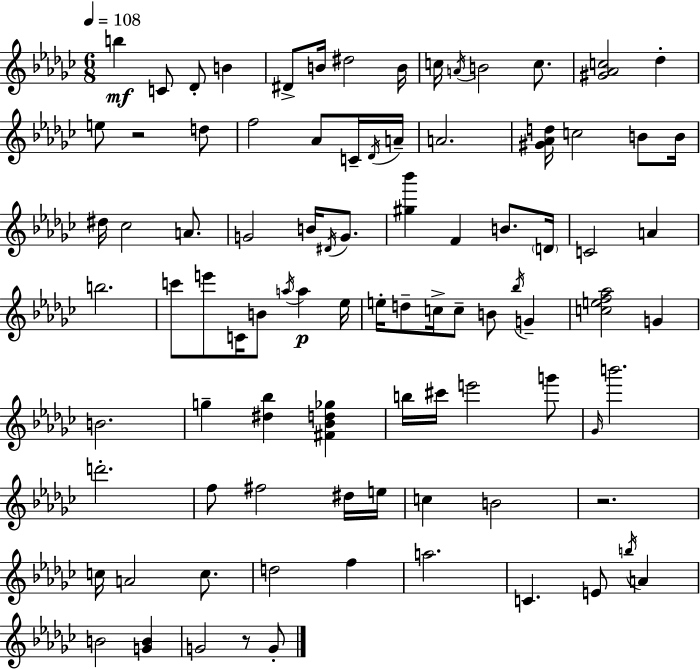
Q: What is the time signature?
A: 6/8